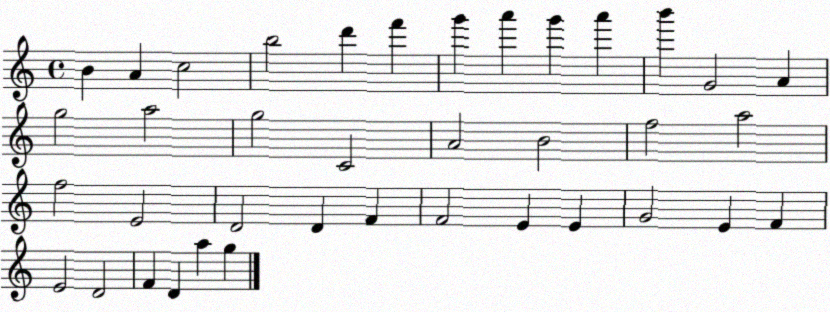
X:1
T:
M:C
L:1/8
K:C
B2 A2 c4 | b4 d'2 f'2 | g'2 a'2 g'2 a'2 | b'2 G4 A2 |
g4 a4 | g4 C4 | A4 B4 | f4 a4 |
f4 E4 | D4 D2 F2 | F4 E2 E2 | G4 E2 F2 |
E4 D4 | F2 D2 a2 g2 |]